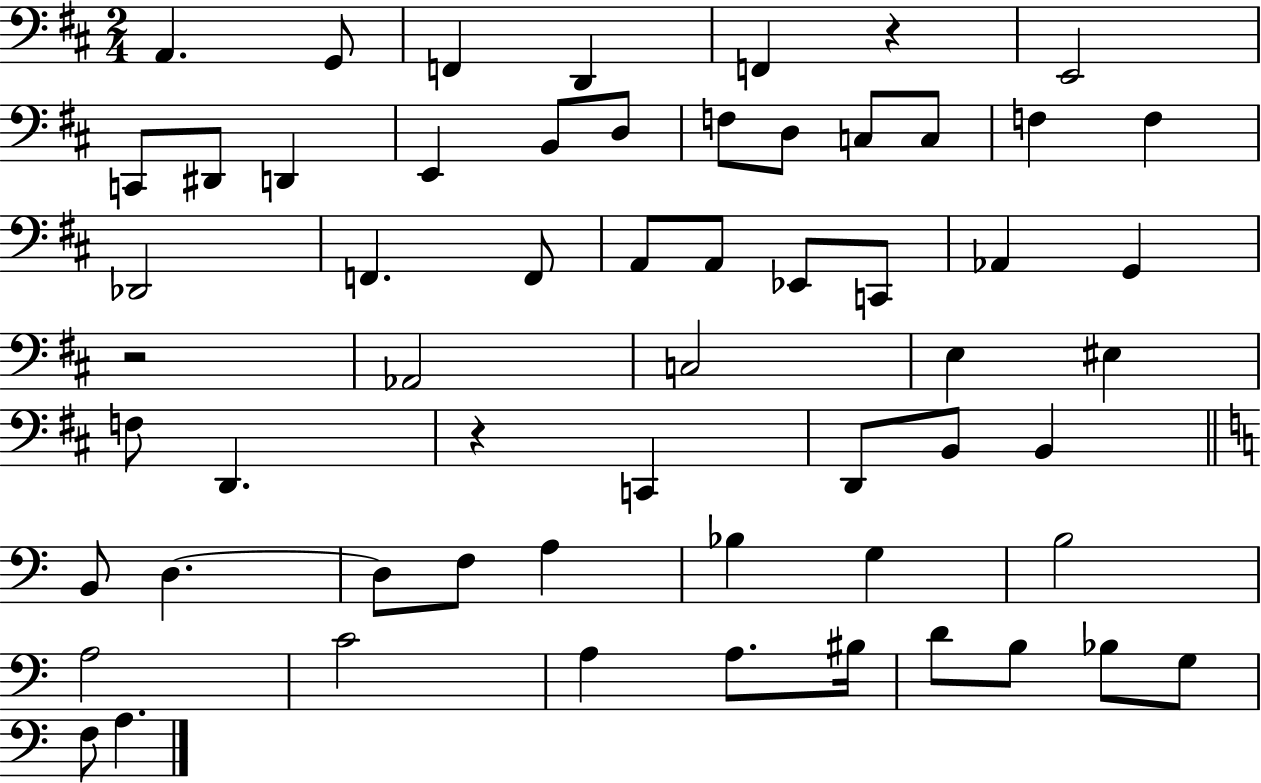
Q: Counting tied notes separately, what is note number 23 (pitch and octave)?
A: A2